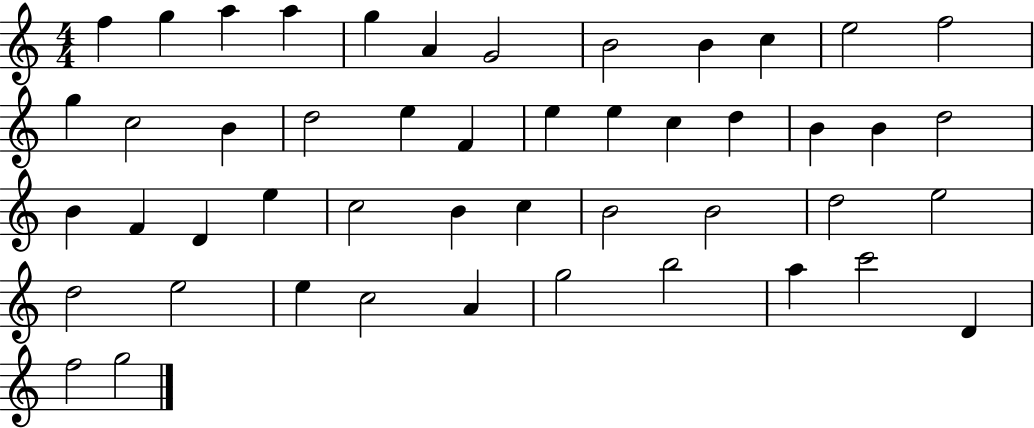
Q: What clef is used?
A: treble